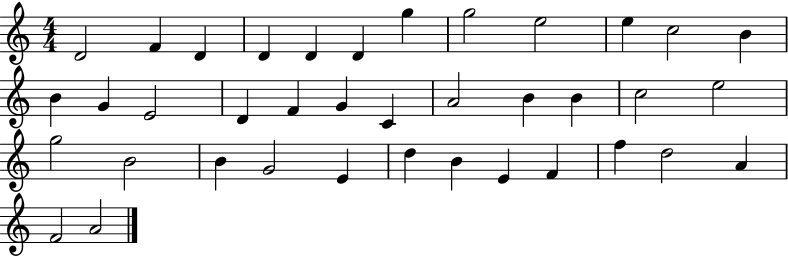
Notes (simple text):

D4/h F4/q D4/q D4/q D4/q D4/q G5/q G5/h E5/h E5/q C5/h B4/q B4/q G4/q E4/h D4/q F4/q G4/q C4/q A4/h B4/q B4/q C5/h E5/h G5/h B4/h B4/q G4/h E4/q D5/q B4/q E4/q F4/q F5/q D5/h A4/q F4/h A4/h